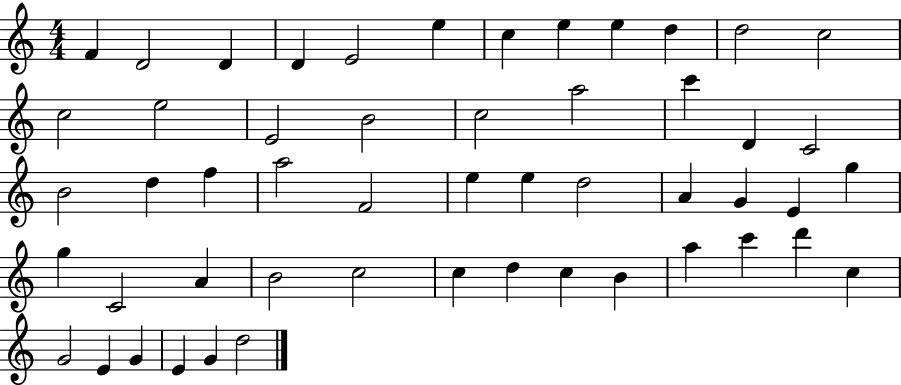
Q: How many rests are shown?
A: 0